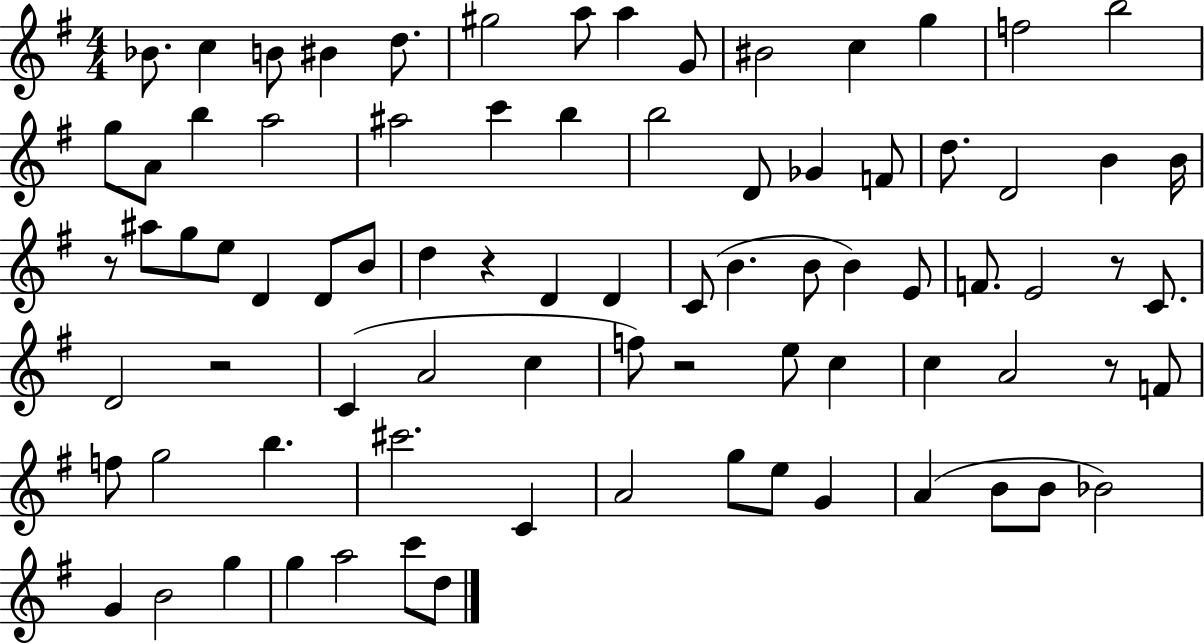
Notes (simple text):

Bb4/e. C5/q B4/e B#4/q D5/e. G#5/h A5/e A5/q G4/e B#4/h C5/q G5/q F5/h B5/h G5/e A4/e B5/q A5/h A#5/h C6/q B5/q B5/h D4/e Gb4/q F4/e D5/e. D4/h B4/q B4/s R/e A#5/e G5/e E5/e D4/q D4/e B4/e D5/q R/q D4/q D4/q C4/e B4/q. B4/e B4/q E4/e F4/e. E4/h R/e C4/e. D4/h R/h C4/q A4/h C5/q F5/e R/h E5/e C5/q C5/q A4/h R/e F4/e F5/e G5/h B5/q. C#6/h. C4/q A4/h G5/e E5/e G4/q A4/q B4/e B4/e Bb4/h G4/q B4/h G5/q G5/q A5/h C6/e D5/e